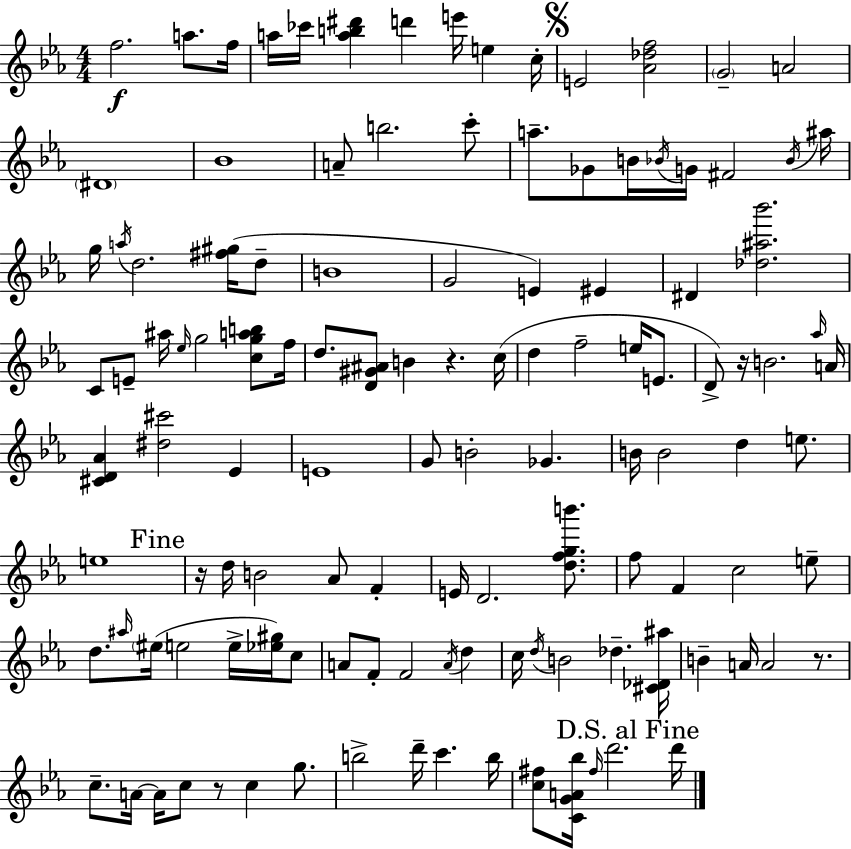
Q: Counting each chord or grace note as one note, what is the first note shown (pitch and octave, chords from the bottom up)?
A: F5